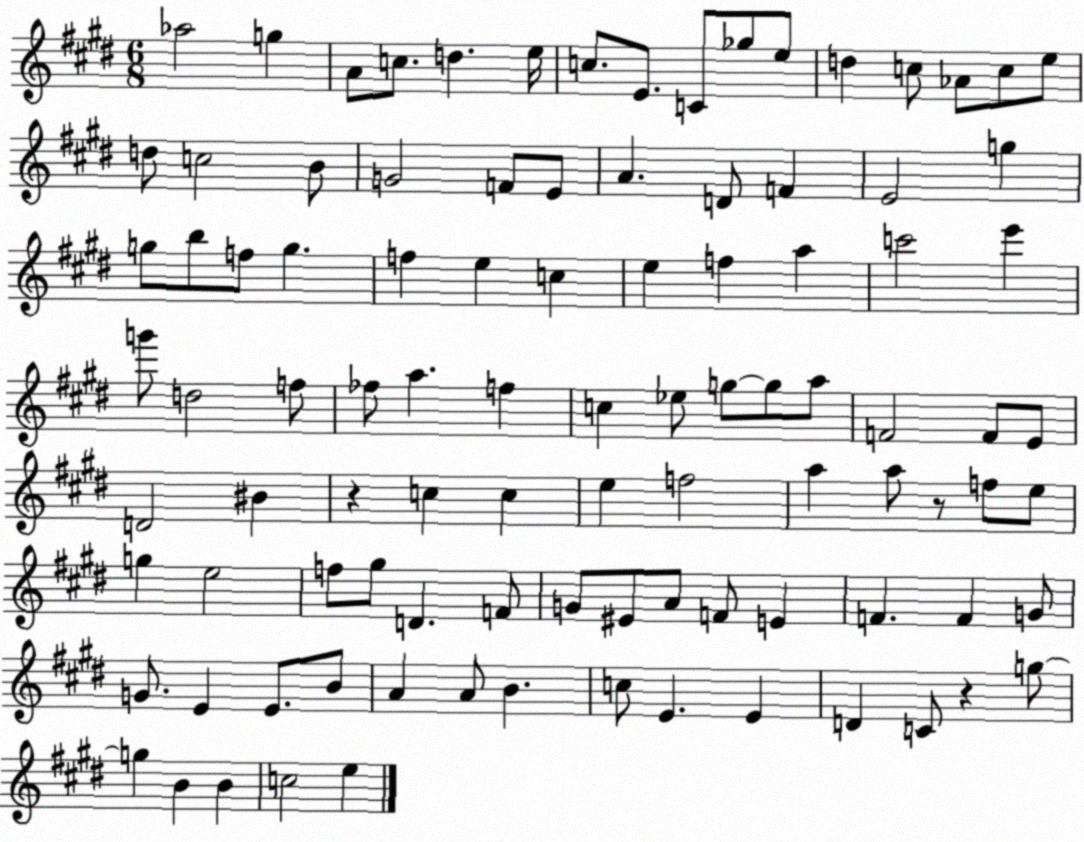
X:1
T:
M:6/8
L:1/8
K:E
_a4 =g2 | A =c3/2 =d3 e/2 | =c3/2 E3/2 =C _g e | =d2 =c _A =c e |
=d =c4 B | =G4 =F E | A3 =D =F2 | E4 =g2 |
=g b =f =g3 | =f2 e2 =c2 | e2 =f2 a2 | =c'4 e'2 |
=g' =d4 =f | _f a3 =f2 | =c2 _e =g- =g a | =F4 =F E |
=D4 ^B2 | z2 =c2 =c2 | e2 =f4 | a2 a z =f e |
=g2 e4 | =f g =D3 =F | =G ^E A =F =E2 | =F3 =F2 =G |
=G3/2 E2 E3/2 B | A2 A B3 | =c E3 E2 | =D2 =C z2 =g- |
=g2 B2 B2 | =c4 e2 |]